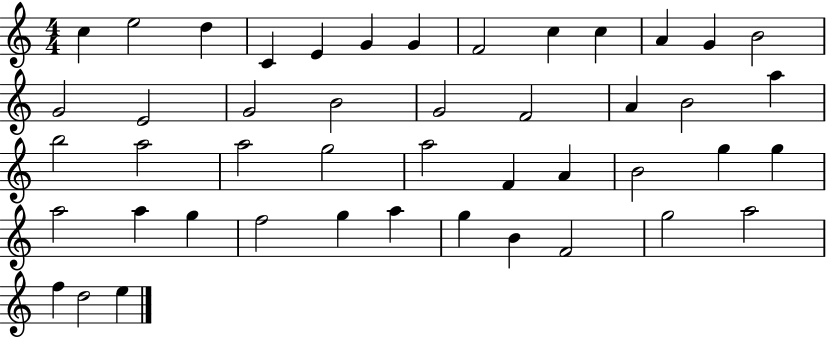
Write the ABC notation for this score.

X:1
T:
M:4/4
L:1/8
K:C
c2 e4 d2 | C2 E2 G2 G2 | F4 c2 c2 | A2 G2 B4 |
G4 E4 | G4 B4 | G4 F4 | A2 B4 a2 |
b4 a4 | a4 g4 | a4 F2 A2 | B4 g2 g2 |
a4 a2 g2 | f4 g2 a2 | g2 B2 F4 | g4 a4 |
f2 d4 e2 |]